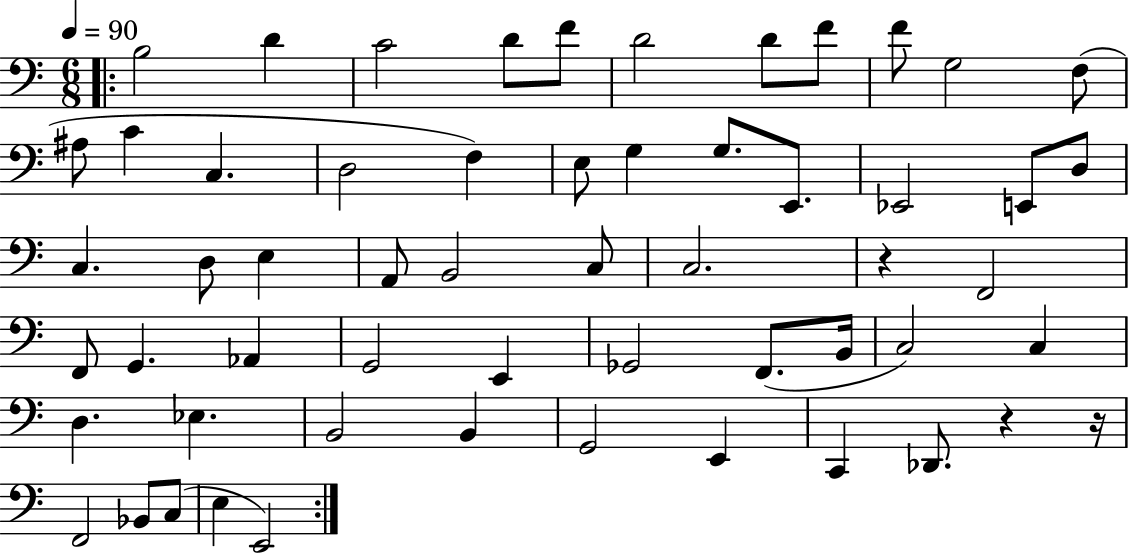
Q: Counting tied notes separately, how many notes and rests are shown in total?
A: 57